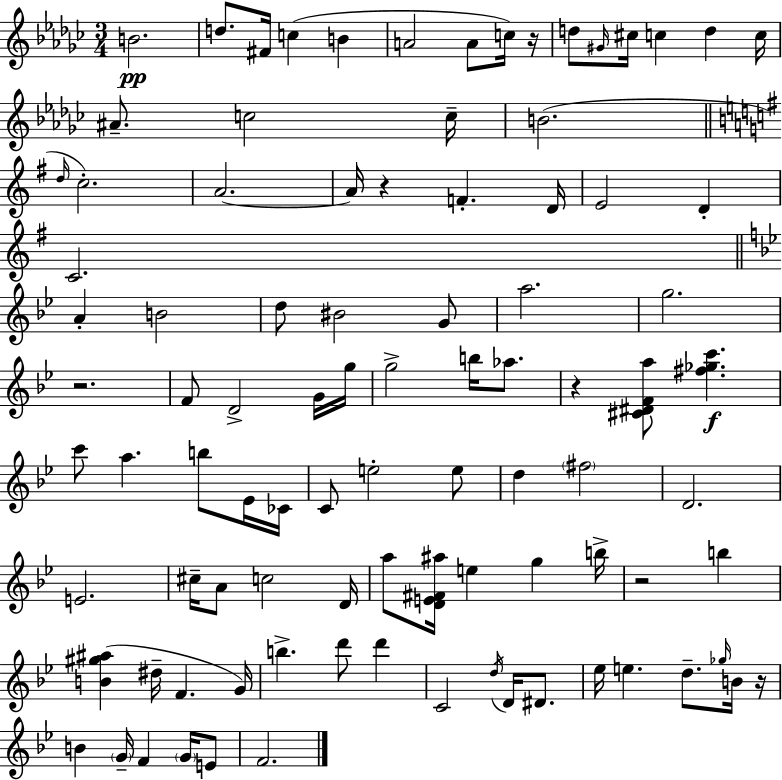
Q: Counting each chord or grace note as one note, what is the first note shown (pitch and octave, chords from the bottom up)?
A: B4